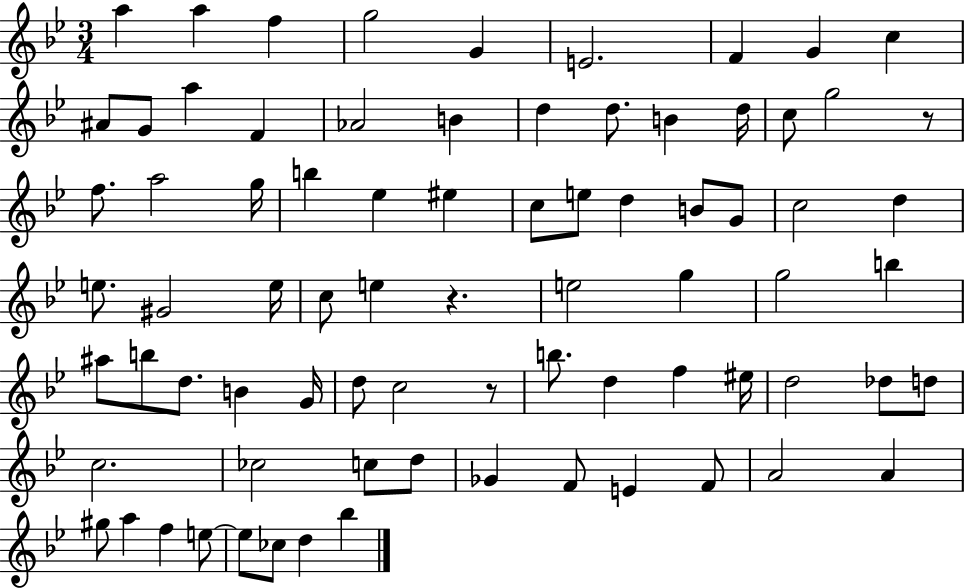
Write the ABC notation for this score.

X:1
T:
M:3/4
L:1/8
K:Bb
a2 a2 f2 | g4 G2 | =E6 | F2 G2 c2 |
^A G =a2 F2 | _A4 =B2 | d2 d3/2 =B2 d/2 | c g4 z |
f3/2 a4 g/2 | =b2 e2 ^e2 | c =e d2 =B G | c4 d2 |
=e3/2 ^G4 =e/2 | c =e2 z3 | =e4 g2 | g4 =b2 |
^a =b d3/2 =B2 G/2 | d c4 z | =b3/2 d2 f2 ^e/2 | d4 _d =d |
c6 | _c4 =c d | _G2 F =E2 F | A4 A2 |
^g a2 f2 =e- | =e _c d2 b2 |]